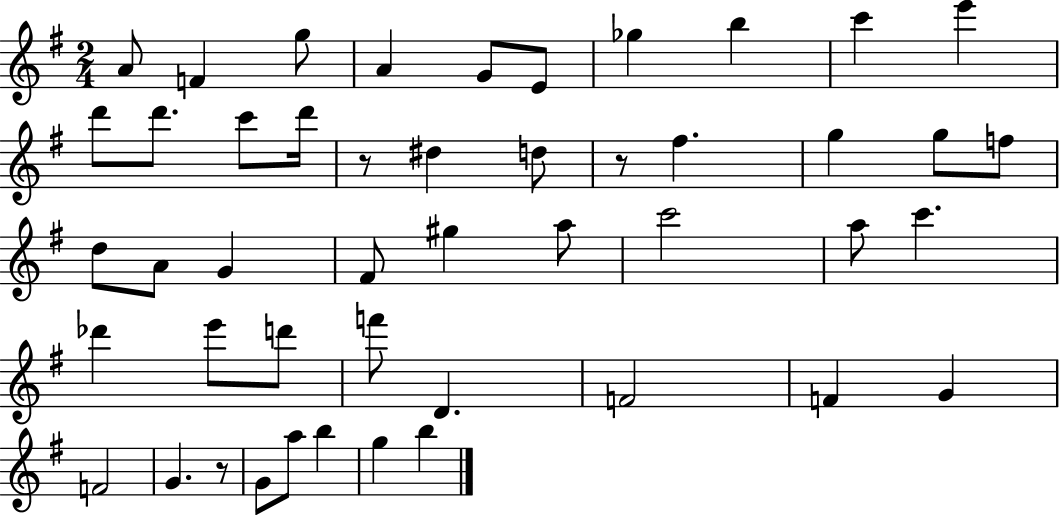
{
  \clef treble
  \numericTimeSignature
  \time 2/4
  \key g \major
  a'8 f'4 g''8 | a'4 g'8 e'8 | ges''4 b''4 | c'''4 e'''4 | \break d'''8 d'''8. c'''8 d'''16 | r8 dis''4 d''8 | r8 fis''4. | g''4 g''8 f''8 | \break d''8 a'8 g'4 | fis'8 gis''4 a''8 | c'''2 | a''8 c'''4. | \break des'''4 e'''8 d'''8 | f'''8 d'4. | f'2 | f'4 g'4 | \break f'2 | g'4. r8 | g'8 a''8 b''4 | g''4 b''4 | \break \bar "|."
}